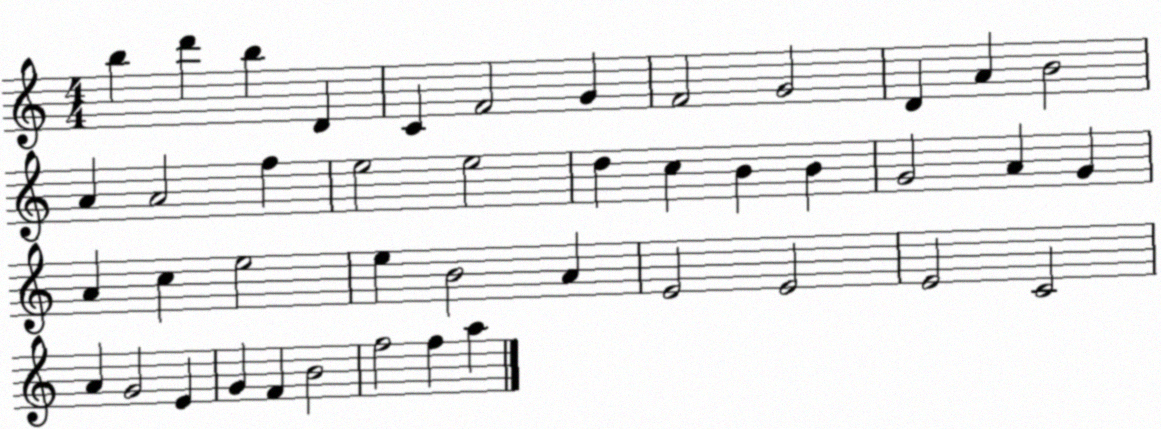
X:1
T:
M:4/4
L:1/8
K:C
b2 d'2 b2 D2 | C2 F4 G2 | F4 G4 | D2 A2 B4 |
A2 A4 f2 | e4 e4 | d2 c2 B2 B2 | G4 A2 G2 |
A2 c2 e4 | e2 B4 A2 | E4 E4 | E4 C4 |
A2 G4 E2 | G2 F2 B4 | f4 f2 a2 |]